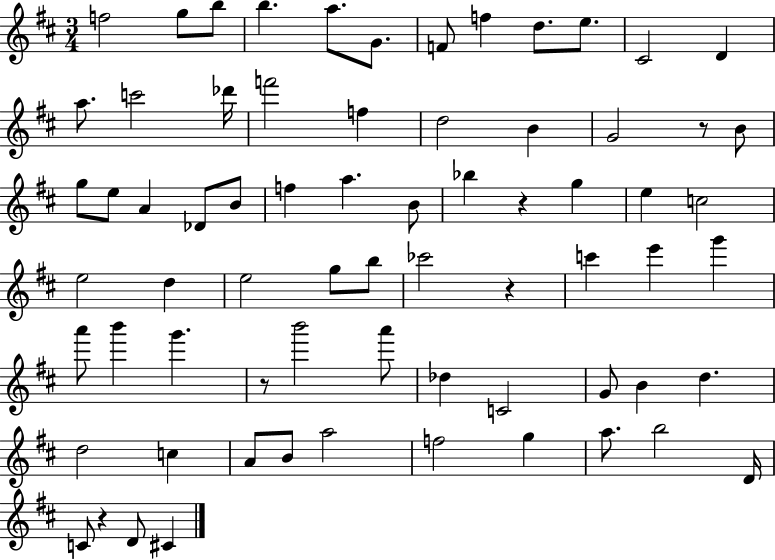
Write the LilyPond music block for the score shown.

{
  \clef treble
  \numericTimeSignature
  \time 3/4
  \key d \major
  f''2 g''8 b''8 | b''4. a''8. g'8. | f'8 f''4 d''8. e''8. | cis'2 d'4 | \break a''8. c'''2 des'''16 | f'''2 f''4 | d''2 b'4 | g'2 r8 b'8 | \break g''8 e''8 a'4 des'8 b'8 | f''4 a''4. b'8 | bes''4 r4 g''4 | e''4 c''2 | \break e''2 d''4 | e''2 g''8 b''8 | ces'''2 r4 | c'''4 e'''4 g'''4 | \break a'''8 b'''4 g'''4. | r8 b'''2 a'''8 | des''4 c'2 | g'8 b'4 d''4. | \break d''2 c''4 | a'8 b'8 a''2 | f''2 g''4 | a''8. b''2 d'16 | \break c'8 r4 d'8 cis'4 | \bar "|."
}